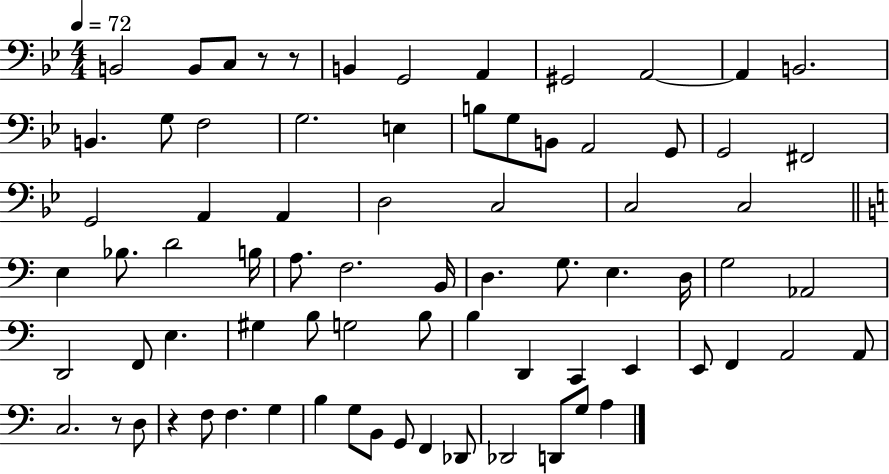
X:1
T:
M:4/4
L:1/8
Q:1/4=72
K:Bb clef=bass
=B,,4 =B,, C, z z | =B,,2 G,,4 A,,2 | ^G,,4 A,,4- | A,,2 =B,,6 |
=B,,3 G, F,4 | G,6 =E,2 | =B, G, =B,, A,,4 G,, | G,,4 ^F,,4 |
G,,4 A,,2 A,,2 | D,4 C,4 | C,4 C,4 ||
K:Am clef=bass
E,2 _B,3/2 D4 =B,/2 | A,3/2 F,6 B,,/2 | D,3 G,3/2 E,3 D,/2 | G,4 _A,,4 |
D,,4 F,, E,3 | ^G,2 B, =G,4 B, | B,2 D,,2 C,,2 E,,2 | E,, F,,2 A,,4 A,, |
C,6 z D, | z2 F, F,3 G,2 | B,2 G, B,, G,, F,,2 _D,, | _D,,4 =D,, G, A,2 |]